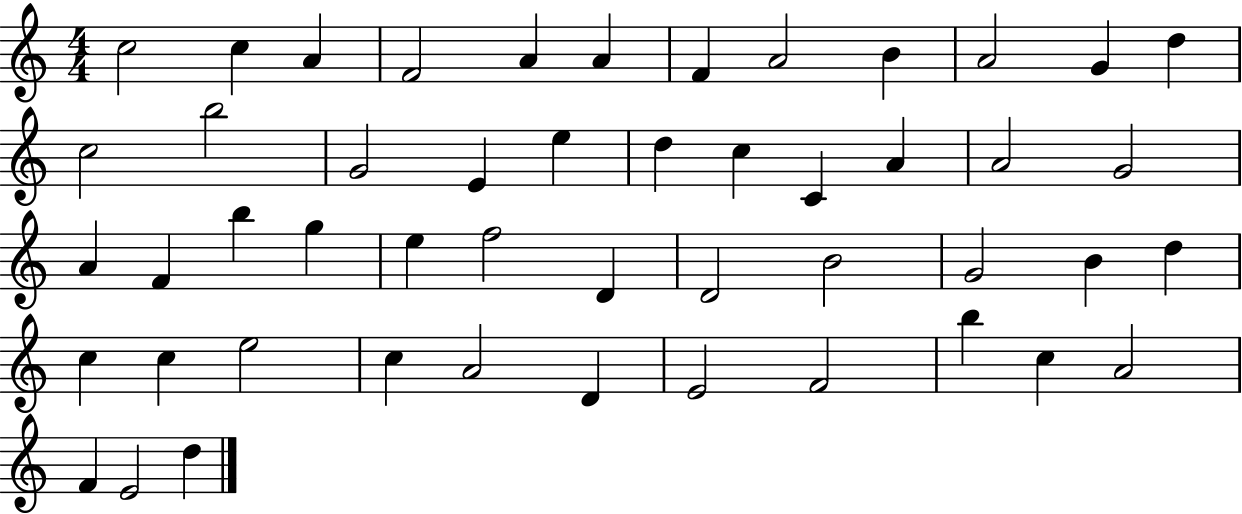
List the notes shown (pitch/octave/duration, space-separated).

C5/h C5/q A4/q F4/h A4/q A4/q F4/q A4/h B4/q A4/h G4/q D5/q C5/h B5/h G4/h E4/q E5/q D5/q C5/q C4/q A4/q A4/h G4/h A4/q F4/q B5/q G5/q E5/q F5/h D4/q D4/h B4/h G4/h B4/q D5/q C5/q C5/q E5/h C5/q A4/h D4/q E4/h F4/h B5/q C5/q A4/h F4/q E4/h D5/q